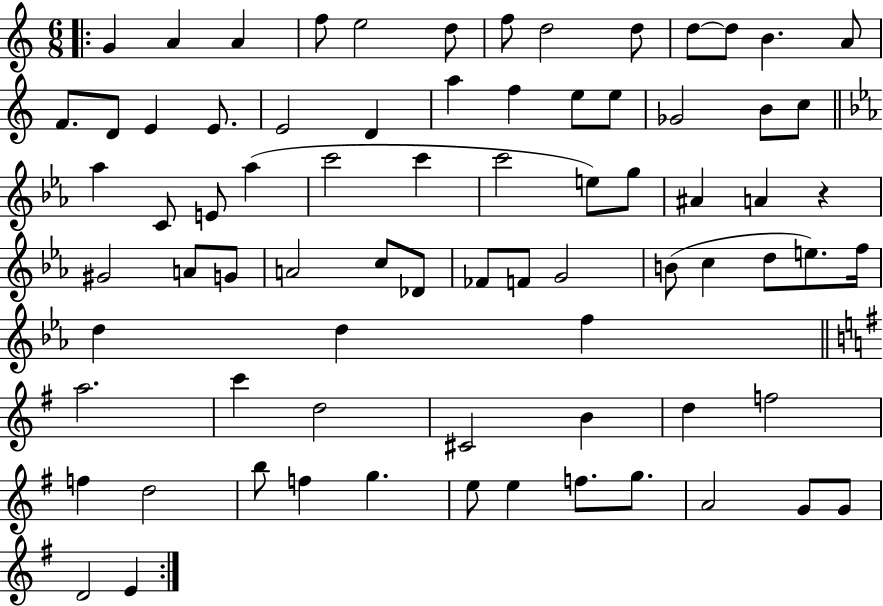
X:1
T:
M:6/8
L:1/8
K:C
|: G2 A2 A2 | f e4 d | f d4 d | d- d B3 A |
F3/2 D E2 E3/2 | E4 D2 | a2 f2 e e | _G4 B c ||
K:Eb
a2 C =E (a2 | c'4 c'2 | c'4 =e) g | ^A2 =A2 z2 |
^G4 =A =G | =A4 c _D | _F =F G4 | (=B c2 d =e3/2) f/2 |
d2 d2 f2 ||
K:G
a6 | c'2 d4 | ^C4 B2 | d2 =f4 |
=f2 d4 | b =f2 g3 | e e2 =f3/2 g3/2 | A4 G G |
D4 E2 :|